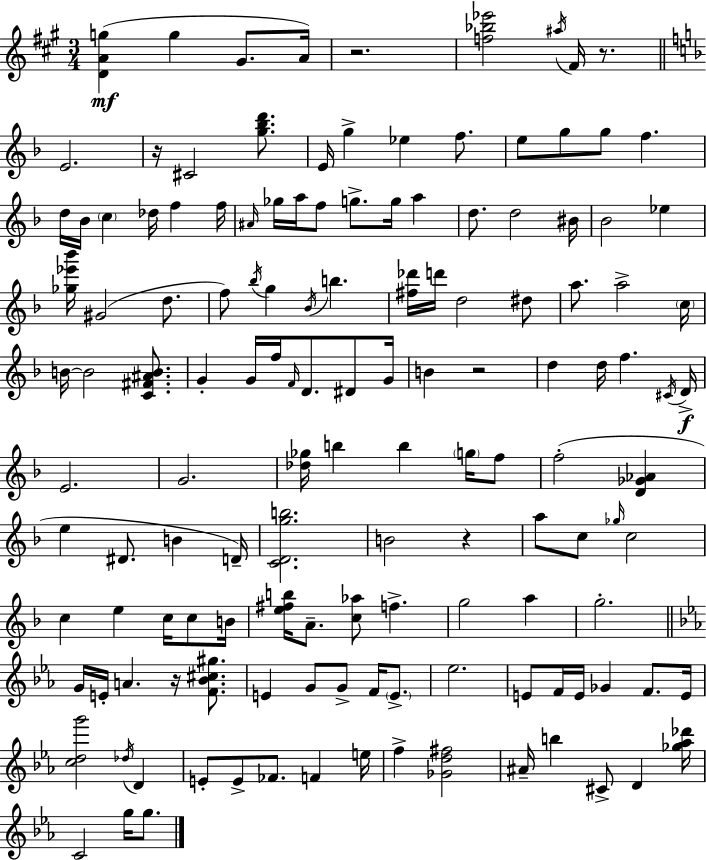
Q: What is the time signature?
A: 3/4